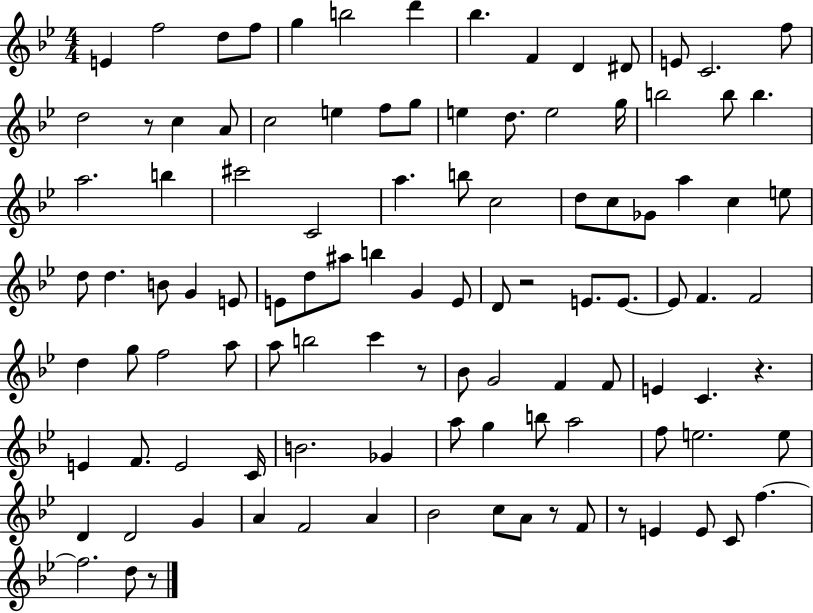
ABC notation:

X:1
T:
M:4/4
L:1/8
K:Bb
=E2 f4 d f | g2 =b4 d'2 | b3 F2 D2 ^D | =E C6 f |
d4 z c2 A | c4 =e2 f g | =e2 d3/2 =e4 g/2 | =b4 =b =b3 |
a6 =b2 | ^c'4 =C4 | a3 =b c4 | d c _G a2 c2 =e |
d d3 =B G2 =E | =E d ^a =b2 G2 =E | D z4 =E3/2 =E3/2- | =E F3 F4 |
d2 g f4 a | a =b4 c'2 z | B G4 F2 F | =E2 C3 z3 |
=E2 F3/2 =E4 C/2 | =B6 _G2 | a g2 =b a4 | f =e6 =e |
D2 D4 G2 | A2 F4 A2 | B4 c A z F | z =E2 =E C f3- |
f6 d z |]